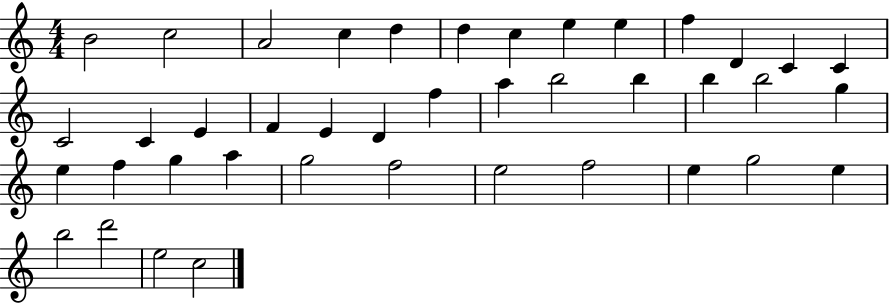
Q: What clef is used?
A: treble